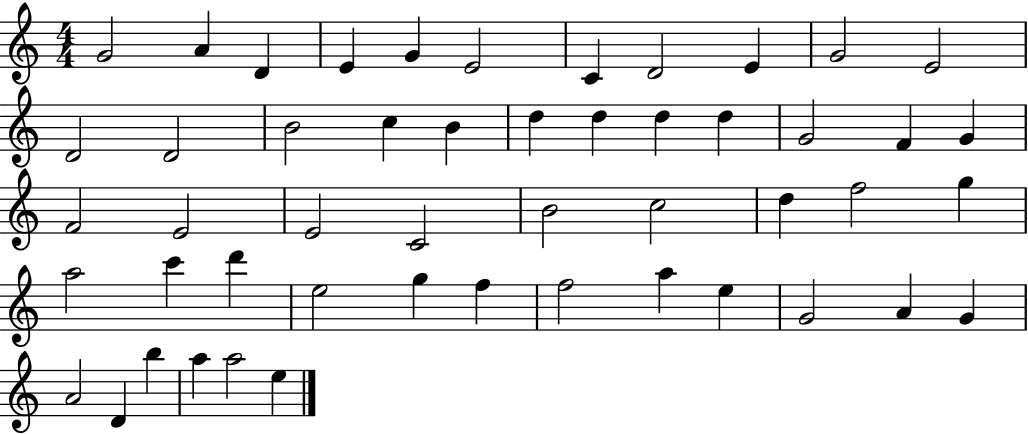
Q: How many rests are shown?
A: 0